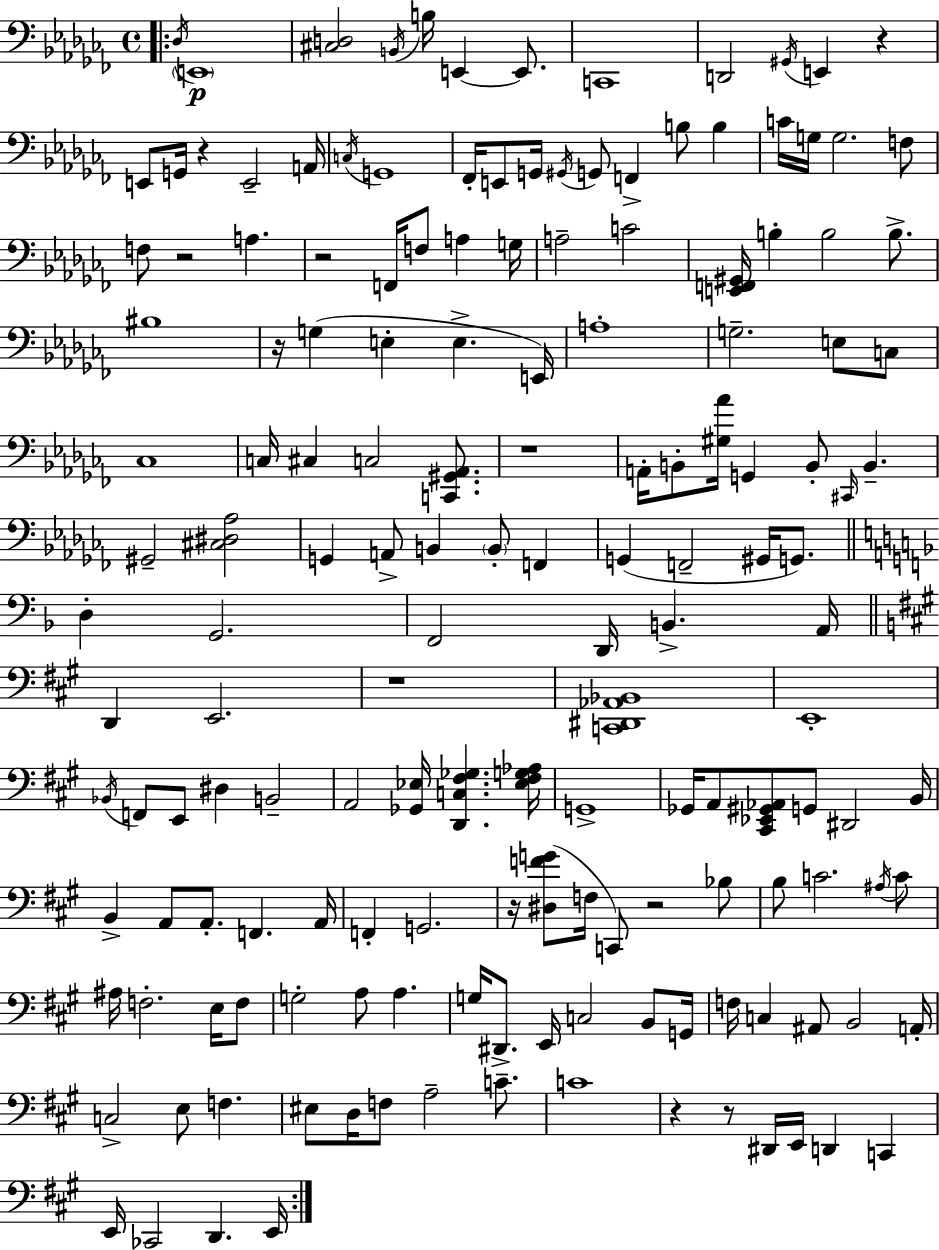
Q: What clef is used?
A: bass